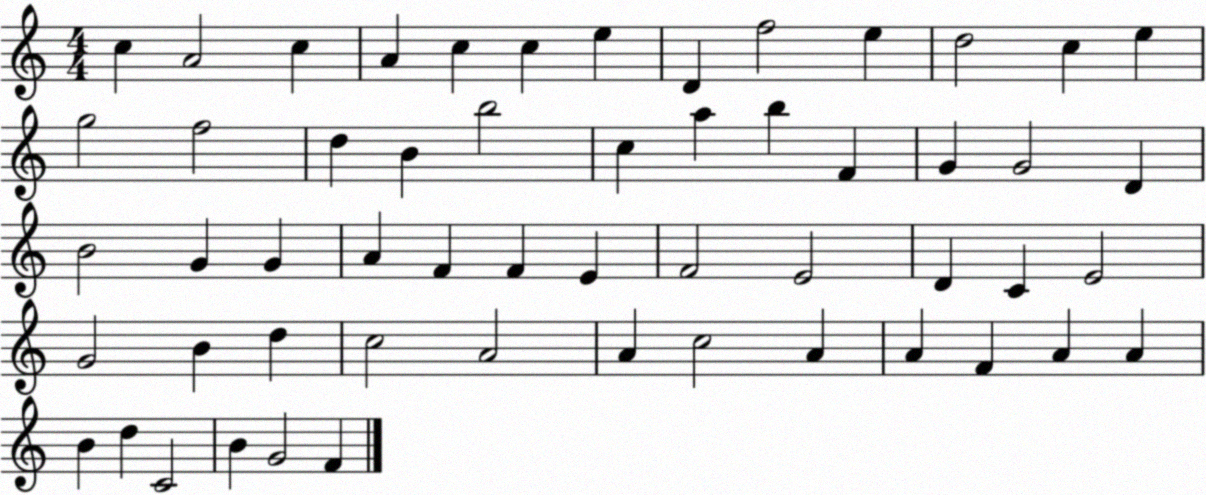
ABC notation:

X:1
T:
M:4/4
L:1/8
K:C
c2 A4 c2 | A2 c2 c2 e2 | D2 f4 e2 | d4 c2 e2 |
g4 f4 | d2 B2 b4 | c2 a2 b2 F2 | G2 G4 D2 |
B4 G2 G2 | A2 F2 F2 E2 | F4 E4 | D2 C2 E4 |
G4 B2 d2 | c4 A4 | A2 c4 A2 | A2 F2 A2 A2 |
B2 d2 C4 | B2 G4 F2 |]